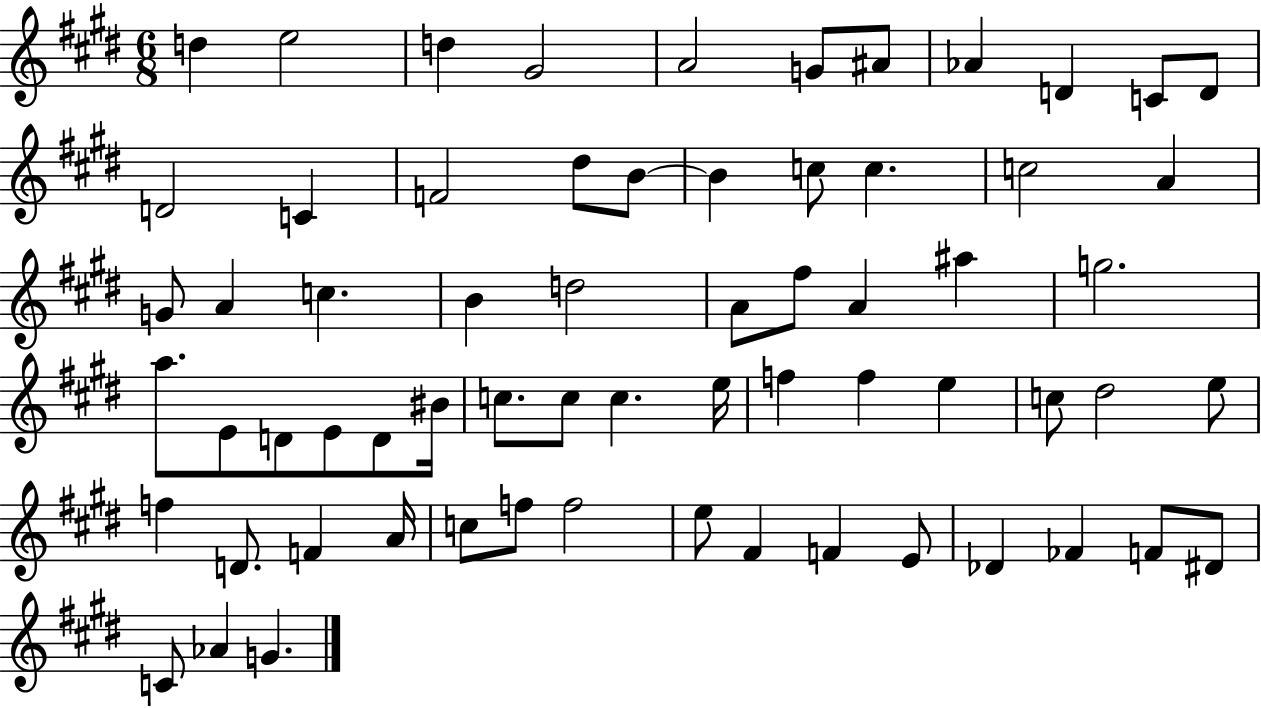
{
  \clef treble
  \numericTimeSignature
  \time 6/8
  \key e \major
  d''4 e''2 | d''4 gis'2 | a'2 g'8 ais'8 | aes'4 d'4 c'8 d'8 | \break d'2 c'4 | f'2 dis''8 b'8~ | b'4 c''8 c''4. | c''2 a'4 | \break g'8 a'4 c''4. | b'4 d''2 | a'8 fis''8 a'4 ais''4 | g''2. | \break a''8. e'8 d'8 e'8 d'8 bis'16 | c''8. c''8 c''4. e''16 | f''4 f''4 e''4 | c''8 dis''2 e''8 | \break f''4 d'8. f'4 a'16 | c''8 f''8 f''2 | e''8 fis'4 f'4 e'8 | des'4 fes'4 f'8 dis'8 | \break c'8 aes'4 g'4. | \bar "|."
}